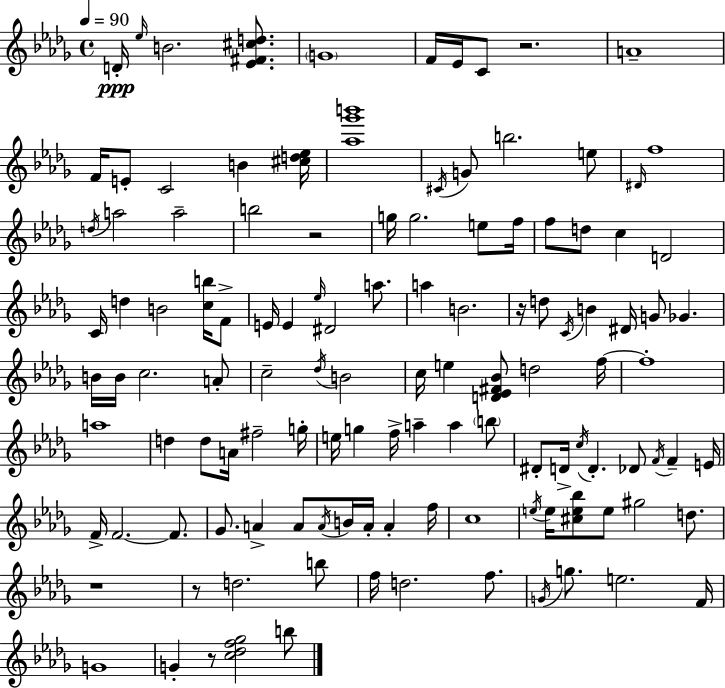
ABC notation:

X:1
T:
M:C
L:1/8
Q:1/4=90
K:Bbm
!ppp!.=D/2 {e/2} =B6 [E^F^c=d]3/2 | =G8 | F/2 E/2 C z6 | !tenuto!=A8 |
F/2 .=E C4 =B2 [^c=d_e]/2 | [ag'=b']8 | {/^C/2} =G =b6 =e | {^D/2} f8 |
{/=d/2} =a4 !tenuto!=a4 | =b4 z4 | =g/2 =g6 =e f/2 | f =d c2 =D4 |
C/2 =d2 =B4 [c=b]/2 !accent!F | =E/2 =E2 {_e/2} ^D4 =a3/2 | =a2 =B6 | z/2 =d {/C/2} =B2 ^D/2 =G _G3 |
=B/2 =B/2 c6 .=A | !tenuto!c4 {/d/2} =B4 | c/2 =e2 [=D_E^FB] =d4 =f/2- | .f8 |
=a8 | =d2 =d =A/2 !tenuto!^f4 .=g/2 | =e/2 =g2 !accent!f/2 !tenuto!=a2 =a2 =b | .^D !accent!=D/2 {/c/2} .=D3 _D {/F/2} !tenuto!F2 =E/2 |
!accent!F/2 F6- F3/2 | G3/2 !accent!=A2 =A {/=A/2} =B/2 .=A/2 .=A2 f/2 | c8 | {/=e/2} =e/2 [^c=eb] =e ^g4 =d3/2 |
z8 | z =d6 =b | f/2 =d6 f3/2 | {/=G/2} =g3/2 =e6 F/2 |
=G8 | .=G2 z [cdf_g]4 =b |]